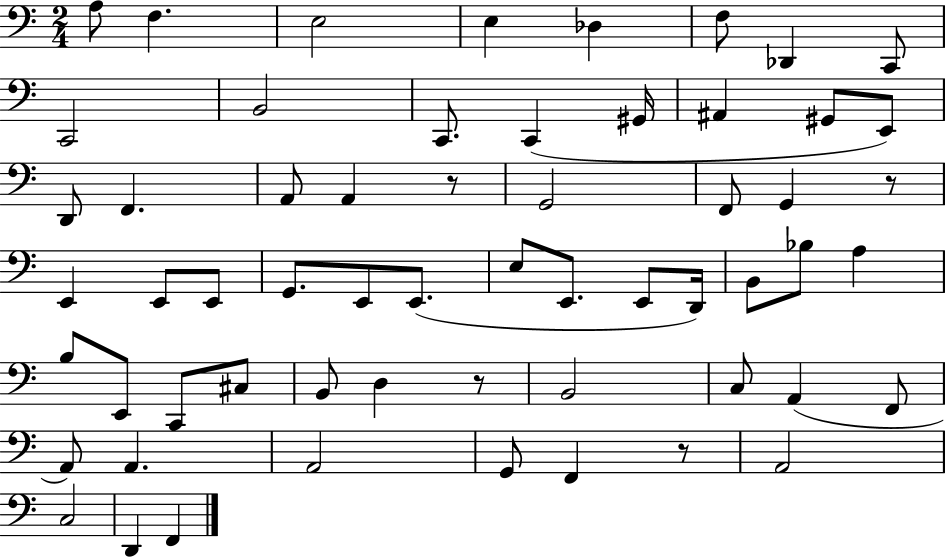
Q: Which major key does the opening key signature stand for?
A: C major